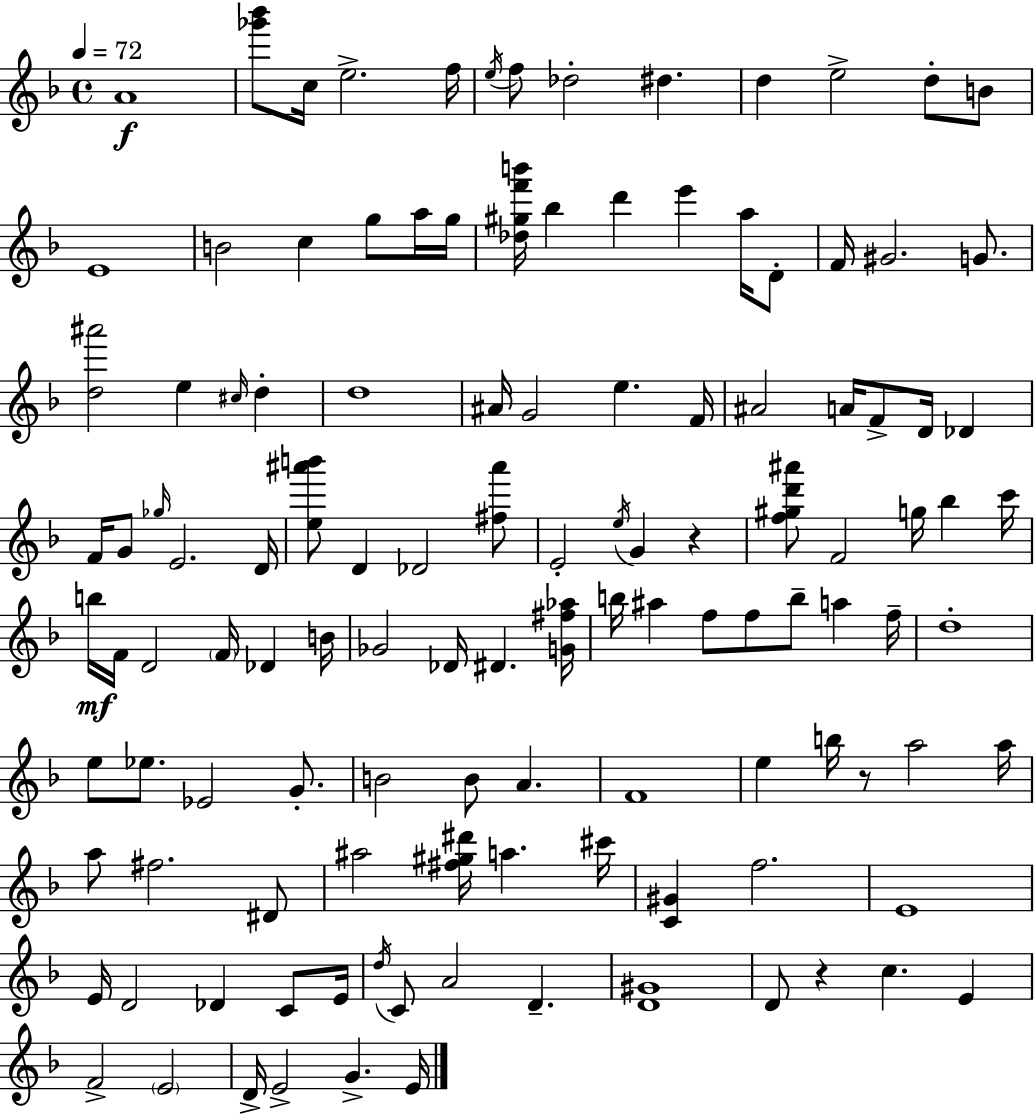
{
  \clef treble
  \time 4/4
  \defaultTimeSignature
  \key f \major
  \tempo 4 = 72
  a'1\f | <ges''' bes'''>8 c''16 e''2.-> f''16 | \acciaccatura { e''16 } f''8 des''2-. dis''4. | d''4 e''2-> d''8-. b'8 | \break e'1 | b'2 c''4 g''8 a''16 g''16 | <des'' gis'' f''' b'''>16 bes''4 d'''4 e'''4 a''16 d'8-. | f'16 gis'2. g'8. | \break <d'' ais'''>2 e''4 \grace { cis''16 } d''4-. | d''1 | ais'16 g'2 e''4. f'16 | ais'2 a'16 f'8-> d'16 des'4 | \break f'16 g'8 \grace { ges''16 } e'2. d'16 | <e'' ais''' b'''>8 d'4 des'2 <fis'' ais'''>8 | e'2-. \acciaccatura { e''16 } g'4 r4 | <f'' gis'' d''' ais'''>8 f'2 g''16 bes''4 c'''16 | \break b''16\mf f'16 d'2 \parenthesize f'16 des'4 b'16 | ges'2 des'16 dis'4. <g' fis'' aes''>16 | b''16 ais''4 f''8 f''8 b''8-- a''4 f''16-- | d''1-. | \break e''8 ees''8. ees'2 g'8.-. | b'2 b'8 a'4. | f'1 | e''4 b''16 r8 a''2 a''16 | \break a''8 fis''2. dis'8 | ais''2 <fis'' gis'' dis'''>16 a''4. cis'''16 | <c' gis'>4 f''2. | e'1 | \break e'16 d'2 des'4 c'8 e'16 | \acciaccatura { d''16 } c'8 a'2 d'4.-- | <d' gis'>1 | d'8 r4 c''4. e'4 | \break f'2-> \parenthesize e'2 | d'16-> e'2-> g'4.-> e'16 | \bar "|."
}